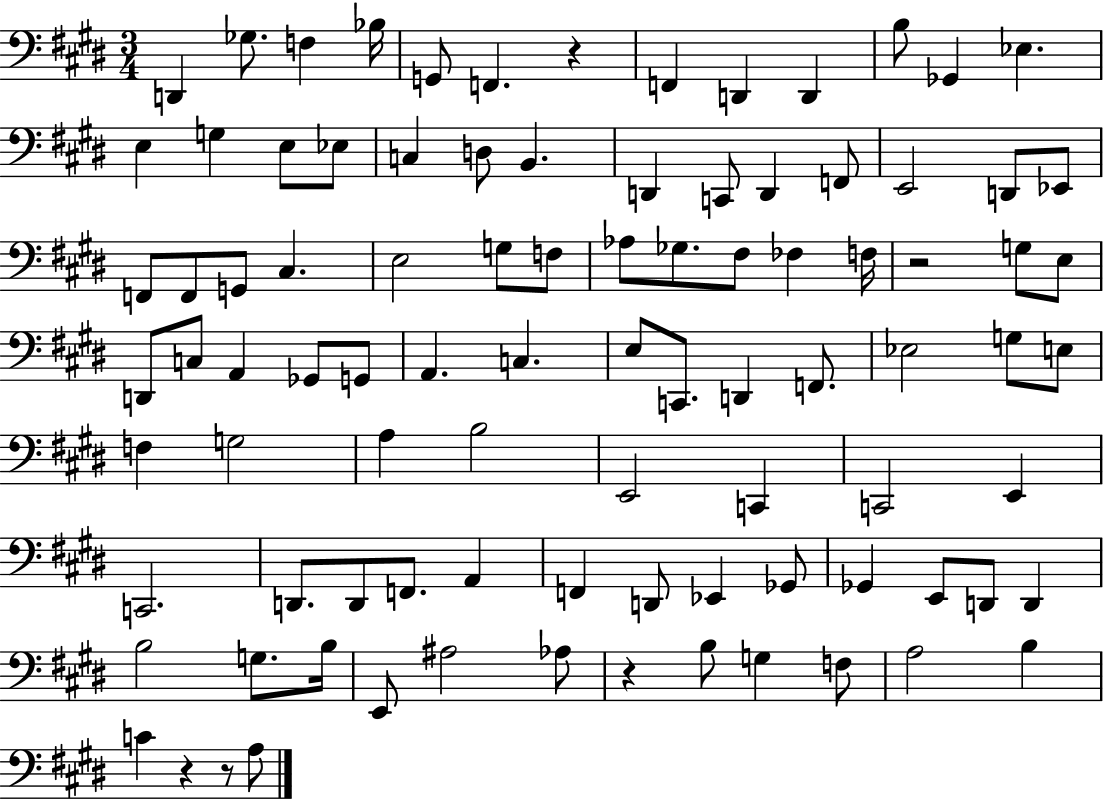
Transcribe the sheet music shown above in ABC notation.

X:1
T:
M:3/4
L:1/8
K:E clef=bass
=D,,2 _G,3/2 =F,2 _B,/2 | =G,, =F,,3 z2 | =F,,2 =D,,2 =D,,2 | B, _G,,2 _E,3 |
E,2 =G,2 E, _E, | =C,2 =D, B,,3 | =D,,2 =C,, =D,,2 =F,, | E,,4 =D,, _E,, |
=F,, =F,, =G,, C,3 | E,4 =G, =F, | _A, _G,3/2 F, _F,2 =F,/2 | z4 =G, E, |
=D,, =C, A,,2 _G,, =G,, | A,,3 =C,3 | E, =C,,3/2 =D,,2 =F,,3/2 | _E,4 =G, =E, |
=F,2 =G,4 | A,2 B,4 | E,,4 =C,,2 | =C,,4 E,,2 |
=C,,6 | =D,,3/2 =D,, =F,,3/2 A,,2 | =F,,2 =D,, _E,,2 _G,, | _G,,2 E,, =D,, =D,,2 |
B,4 =G,3/2 B,/2 | E,, ^A,4 _A, | z2 B, =G,2 =F, | A,4 B,2 |
=C2 z2 z A, |]